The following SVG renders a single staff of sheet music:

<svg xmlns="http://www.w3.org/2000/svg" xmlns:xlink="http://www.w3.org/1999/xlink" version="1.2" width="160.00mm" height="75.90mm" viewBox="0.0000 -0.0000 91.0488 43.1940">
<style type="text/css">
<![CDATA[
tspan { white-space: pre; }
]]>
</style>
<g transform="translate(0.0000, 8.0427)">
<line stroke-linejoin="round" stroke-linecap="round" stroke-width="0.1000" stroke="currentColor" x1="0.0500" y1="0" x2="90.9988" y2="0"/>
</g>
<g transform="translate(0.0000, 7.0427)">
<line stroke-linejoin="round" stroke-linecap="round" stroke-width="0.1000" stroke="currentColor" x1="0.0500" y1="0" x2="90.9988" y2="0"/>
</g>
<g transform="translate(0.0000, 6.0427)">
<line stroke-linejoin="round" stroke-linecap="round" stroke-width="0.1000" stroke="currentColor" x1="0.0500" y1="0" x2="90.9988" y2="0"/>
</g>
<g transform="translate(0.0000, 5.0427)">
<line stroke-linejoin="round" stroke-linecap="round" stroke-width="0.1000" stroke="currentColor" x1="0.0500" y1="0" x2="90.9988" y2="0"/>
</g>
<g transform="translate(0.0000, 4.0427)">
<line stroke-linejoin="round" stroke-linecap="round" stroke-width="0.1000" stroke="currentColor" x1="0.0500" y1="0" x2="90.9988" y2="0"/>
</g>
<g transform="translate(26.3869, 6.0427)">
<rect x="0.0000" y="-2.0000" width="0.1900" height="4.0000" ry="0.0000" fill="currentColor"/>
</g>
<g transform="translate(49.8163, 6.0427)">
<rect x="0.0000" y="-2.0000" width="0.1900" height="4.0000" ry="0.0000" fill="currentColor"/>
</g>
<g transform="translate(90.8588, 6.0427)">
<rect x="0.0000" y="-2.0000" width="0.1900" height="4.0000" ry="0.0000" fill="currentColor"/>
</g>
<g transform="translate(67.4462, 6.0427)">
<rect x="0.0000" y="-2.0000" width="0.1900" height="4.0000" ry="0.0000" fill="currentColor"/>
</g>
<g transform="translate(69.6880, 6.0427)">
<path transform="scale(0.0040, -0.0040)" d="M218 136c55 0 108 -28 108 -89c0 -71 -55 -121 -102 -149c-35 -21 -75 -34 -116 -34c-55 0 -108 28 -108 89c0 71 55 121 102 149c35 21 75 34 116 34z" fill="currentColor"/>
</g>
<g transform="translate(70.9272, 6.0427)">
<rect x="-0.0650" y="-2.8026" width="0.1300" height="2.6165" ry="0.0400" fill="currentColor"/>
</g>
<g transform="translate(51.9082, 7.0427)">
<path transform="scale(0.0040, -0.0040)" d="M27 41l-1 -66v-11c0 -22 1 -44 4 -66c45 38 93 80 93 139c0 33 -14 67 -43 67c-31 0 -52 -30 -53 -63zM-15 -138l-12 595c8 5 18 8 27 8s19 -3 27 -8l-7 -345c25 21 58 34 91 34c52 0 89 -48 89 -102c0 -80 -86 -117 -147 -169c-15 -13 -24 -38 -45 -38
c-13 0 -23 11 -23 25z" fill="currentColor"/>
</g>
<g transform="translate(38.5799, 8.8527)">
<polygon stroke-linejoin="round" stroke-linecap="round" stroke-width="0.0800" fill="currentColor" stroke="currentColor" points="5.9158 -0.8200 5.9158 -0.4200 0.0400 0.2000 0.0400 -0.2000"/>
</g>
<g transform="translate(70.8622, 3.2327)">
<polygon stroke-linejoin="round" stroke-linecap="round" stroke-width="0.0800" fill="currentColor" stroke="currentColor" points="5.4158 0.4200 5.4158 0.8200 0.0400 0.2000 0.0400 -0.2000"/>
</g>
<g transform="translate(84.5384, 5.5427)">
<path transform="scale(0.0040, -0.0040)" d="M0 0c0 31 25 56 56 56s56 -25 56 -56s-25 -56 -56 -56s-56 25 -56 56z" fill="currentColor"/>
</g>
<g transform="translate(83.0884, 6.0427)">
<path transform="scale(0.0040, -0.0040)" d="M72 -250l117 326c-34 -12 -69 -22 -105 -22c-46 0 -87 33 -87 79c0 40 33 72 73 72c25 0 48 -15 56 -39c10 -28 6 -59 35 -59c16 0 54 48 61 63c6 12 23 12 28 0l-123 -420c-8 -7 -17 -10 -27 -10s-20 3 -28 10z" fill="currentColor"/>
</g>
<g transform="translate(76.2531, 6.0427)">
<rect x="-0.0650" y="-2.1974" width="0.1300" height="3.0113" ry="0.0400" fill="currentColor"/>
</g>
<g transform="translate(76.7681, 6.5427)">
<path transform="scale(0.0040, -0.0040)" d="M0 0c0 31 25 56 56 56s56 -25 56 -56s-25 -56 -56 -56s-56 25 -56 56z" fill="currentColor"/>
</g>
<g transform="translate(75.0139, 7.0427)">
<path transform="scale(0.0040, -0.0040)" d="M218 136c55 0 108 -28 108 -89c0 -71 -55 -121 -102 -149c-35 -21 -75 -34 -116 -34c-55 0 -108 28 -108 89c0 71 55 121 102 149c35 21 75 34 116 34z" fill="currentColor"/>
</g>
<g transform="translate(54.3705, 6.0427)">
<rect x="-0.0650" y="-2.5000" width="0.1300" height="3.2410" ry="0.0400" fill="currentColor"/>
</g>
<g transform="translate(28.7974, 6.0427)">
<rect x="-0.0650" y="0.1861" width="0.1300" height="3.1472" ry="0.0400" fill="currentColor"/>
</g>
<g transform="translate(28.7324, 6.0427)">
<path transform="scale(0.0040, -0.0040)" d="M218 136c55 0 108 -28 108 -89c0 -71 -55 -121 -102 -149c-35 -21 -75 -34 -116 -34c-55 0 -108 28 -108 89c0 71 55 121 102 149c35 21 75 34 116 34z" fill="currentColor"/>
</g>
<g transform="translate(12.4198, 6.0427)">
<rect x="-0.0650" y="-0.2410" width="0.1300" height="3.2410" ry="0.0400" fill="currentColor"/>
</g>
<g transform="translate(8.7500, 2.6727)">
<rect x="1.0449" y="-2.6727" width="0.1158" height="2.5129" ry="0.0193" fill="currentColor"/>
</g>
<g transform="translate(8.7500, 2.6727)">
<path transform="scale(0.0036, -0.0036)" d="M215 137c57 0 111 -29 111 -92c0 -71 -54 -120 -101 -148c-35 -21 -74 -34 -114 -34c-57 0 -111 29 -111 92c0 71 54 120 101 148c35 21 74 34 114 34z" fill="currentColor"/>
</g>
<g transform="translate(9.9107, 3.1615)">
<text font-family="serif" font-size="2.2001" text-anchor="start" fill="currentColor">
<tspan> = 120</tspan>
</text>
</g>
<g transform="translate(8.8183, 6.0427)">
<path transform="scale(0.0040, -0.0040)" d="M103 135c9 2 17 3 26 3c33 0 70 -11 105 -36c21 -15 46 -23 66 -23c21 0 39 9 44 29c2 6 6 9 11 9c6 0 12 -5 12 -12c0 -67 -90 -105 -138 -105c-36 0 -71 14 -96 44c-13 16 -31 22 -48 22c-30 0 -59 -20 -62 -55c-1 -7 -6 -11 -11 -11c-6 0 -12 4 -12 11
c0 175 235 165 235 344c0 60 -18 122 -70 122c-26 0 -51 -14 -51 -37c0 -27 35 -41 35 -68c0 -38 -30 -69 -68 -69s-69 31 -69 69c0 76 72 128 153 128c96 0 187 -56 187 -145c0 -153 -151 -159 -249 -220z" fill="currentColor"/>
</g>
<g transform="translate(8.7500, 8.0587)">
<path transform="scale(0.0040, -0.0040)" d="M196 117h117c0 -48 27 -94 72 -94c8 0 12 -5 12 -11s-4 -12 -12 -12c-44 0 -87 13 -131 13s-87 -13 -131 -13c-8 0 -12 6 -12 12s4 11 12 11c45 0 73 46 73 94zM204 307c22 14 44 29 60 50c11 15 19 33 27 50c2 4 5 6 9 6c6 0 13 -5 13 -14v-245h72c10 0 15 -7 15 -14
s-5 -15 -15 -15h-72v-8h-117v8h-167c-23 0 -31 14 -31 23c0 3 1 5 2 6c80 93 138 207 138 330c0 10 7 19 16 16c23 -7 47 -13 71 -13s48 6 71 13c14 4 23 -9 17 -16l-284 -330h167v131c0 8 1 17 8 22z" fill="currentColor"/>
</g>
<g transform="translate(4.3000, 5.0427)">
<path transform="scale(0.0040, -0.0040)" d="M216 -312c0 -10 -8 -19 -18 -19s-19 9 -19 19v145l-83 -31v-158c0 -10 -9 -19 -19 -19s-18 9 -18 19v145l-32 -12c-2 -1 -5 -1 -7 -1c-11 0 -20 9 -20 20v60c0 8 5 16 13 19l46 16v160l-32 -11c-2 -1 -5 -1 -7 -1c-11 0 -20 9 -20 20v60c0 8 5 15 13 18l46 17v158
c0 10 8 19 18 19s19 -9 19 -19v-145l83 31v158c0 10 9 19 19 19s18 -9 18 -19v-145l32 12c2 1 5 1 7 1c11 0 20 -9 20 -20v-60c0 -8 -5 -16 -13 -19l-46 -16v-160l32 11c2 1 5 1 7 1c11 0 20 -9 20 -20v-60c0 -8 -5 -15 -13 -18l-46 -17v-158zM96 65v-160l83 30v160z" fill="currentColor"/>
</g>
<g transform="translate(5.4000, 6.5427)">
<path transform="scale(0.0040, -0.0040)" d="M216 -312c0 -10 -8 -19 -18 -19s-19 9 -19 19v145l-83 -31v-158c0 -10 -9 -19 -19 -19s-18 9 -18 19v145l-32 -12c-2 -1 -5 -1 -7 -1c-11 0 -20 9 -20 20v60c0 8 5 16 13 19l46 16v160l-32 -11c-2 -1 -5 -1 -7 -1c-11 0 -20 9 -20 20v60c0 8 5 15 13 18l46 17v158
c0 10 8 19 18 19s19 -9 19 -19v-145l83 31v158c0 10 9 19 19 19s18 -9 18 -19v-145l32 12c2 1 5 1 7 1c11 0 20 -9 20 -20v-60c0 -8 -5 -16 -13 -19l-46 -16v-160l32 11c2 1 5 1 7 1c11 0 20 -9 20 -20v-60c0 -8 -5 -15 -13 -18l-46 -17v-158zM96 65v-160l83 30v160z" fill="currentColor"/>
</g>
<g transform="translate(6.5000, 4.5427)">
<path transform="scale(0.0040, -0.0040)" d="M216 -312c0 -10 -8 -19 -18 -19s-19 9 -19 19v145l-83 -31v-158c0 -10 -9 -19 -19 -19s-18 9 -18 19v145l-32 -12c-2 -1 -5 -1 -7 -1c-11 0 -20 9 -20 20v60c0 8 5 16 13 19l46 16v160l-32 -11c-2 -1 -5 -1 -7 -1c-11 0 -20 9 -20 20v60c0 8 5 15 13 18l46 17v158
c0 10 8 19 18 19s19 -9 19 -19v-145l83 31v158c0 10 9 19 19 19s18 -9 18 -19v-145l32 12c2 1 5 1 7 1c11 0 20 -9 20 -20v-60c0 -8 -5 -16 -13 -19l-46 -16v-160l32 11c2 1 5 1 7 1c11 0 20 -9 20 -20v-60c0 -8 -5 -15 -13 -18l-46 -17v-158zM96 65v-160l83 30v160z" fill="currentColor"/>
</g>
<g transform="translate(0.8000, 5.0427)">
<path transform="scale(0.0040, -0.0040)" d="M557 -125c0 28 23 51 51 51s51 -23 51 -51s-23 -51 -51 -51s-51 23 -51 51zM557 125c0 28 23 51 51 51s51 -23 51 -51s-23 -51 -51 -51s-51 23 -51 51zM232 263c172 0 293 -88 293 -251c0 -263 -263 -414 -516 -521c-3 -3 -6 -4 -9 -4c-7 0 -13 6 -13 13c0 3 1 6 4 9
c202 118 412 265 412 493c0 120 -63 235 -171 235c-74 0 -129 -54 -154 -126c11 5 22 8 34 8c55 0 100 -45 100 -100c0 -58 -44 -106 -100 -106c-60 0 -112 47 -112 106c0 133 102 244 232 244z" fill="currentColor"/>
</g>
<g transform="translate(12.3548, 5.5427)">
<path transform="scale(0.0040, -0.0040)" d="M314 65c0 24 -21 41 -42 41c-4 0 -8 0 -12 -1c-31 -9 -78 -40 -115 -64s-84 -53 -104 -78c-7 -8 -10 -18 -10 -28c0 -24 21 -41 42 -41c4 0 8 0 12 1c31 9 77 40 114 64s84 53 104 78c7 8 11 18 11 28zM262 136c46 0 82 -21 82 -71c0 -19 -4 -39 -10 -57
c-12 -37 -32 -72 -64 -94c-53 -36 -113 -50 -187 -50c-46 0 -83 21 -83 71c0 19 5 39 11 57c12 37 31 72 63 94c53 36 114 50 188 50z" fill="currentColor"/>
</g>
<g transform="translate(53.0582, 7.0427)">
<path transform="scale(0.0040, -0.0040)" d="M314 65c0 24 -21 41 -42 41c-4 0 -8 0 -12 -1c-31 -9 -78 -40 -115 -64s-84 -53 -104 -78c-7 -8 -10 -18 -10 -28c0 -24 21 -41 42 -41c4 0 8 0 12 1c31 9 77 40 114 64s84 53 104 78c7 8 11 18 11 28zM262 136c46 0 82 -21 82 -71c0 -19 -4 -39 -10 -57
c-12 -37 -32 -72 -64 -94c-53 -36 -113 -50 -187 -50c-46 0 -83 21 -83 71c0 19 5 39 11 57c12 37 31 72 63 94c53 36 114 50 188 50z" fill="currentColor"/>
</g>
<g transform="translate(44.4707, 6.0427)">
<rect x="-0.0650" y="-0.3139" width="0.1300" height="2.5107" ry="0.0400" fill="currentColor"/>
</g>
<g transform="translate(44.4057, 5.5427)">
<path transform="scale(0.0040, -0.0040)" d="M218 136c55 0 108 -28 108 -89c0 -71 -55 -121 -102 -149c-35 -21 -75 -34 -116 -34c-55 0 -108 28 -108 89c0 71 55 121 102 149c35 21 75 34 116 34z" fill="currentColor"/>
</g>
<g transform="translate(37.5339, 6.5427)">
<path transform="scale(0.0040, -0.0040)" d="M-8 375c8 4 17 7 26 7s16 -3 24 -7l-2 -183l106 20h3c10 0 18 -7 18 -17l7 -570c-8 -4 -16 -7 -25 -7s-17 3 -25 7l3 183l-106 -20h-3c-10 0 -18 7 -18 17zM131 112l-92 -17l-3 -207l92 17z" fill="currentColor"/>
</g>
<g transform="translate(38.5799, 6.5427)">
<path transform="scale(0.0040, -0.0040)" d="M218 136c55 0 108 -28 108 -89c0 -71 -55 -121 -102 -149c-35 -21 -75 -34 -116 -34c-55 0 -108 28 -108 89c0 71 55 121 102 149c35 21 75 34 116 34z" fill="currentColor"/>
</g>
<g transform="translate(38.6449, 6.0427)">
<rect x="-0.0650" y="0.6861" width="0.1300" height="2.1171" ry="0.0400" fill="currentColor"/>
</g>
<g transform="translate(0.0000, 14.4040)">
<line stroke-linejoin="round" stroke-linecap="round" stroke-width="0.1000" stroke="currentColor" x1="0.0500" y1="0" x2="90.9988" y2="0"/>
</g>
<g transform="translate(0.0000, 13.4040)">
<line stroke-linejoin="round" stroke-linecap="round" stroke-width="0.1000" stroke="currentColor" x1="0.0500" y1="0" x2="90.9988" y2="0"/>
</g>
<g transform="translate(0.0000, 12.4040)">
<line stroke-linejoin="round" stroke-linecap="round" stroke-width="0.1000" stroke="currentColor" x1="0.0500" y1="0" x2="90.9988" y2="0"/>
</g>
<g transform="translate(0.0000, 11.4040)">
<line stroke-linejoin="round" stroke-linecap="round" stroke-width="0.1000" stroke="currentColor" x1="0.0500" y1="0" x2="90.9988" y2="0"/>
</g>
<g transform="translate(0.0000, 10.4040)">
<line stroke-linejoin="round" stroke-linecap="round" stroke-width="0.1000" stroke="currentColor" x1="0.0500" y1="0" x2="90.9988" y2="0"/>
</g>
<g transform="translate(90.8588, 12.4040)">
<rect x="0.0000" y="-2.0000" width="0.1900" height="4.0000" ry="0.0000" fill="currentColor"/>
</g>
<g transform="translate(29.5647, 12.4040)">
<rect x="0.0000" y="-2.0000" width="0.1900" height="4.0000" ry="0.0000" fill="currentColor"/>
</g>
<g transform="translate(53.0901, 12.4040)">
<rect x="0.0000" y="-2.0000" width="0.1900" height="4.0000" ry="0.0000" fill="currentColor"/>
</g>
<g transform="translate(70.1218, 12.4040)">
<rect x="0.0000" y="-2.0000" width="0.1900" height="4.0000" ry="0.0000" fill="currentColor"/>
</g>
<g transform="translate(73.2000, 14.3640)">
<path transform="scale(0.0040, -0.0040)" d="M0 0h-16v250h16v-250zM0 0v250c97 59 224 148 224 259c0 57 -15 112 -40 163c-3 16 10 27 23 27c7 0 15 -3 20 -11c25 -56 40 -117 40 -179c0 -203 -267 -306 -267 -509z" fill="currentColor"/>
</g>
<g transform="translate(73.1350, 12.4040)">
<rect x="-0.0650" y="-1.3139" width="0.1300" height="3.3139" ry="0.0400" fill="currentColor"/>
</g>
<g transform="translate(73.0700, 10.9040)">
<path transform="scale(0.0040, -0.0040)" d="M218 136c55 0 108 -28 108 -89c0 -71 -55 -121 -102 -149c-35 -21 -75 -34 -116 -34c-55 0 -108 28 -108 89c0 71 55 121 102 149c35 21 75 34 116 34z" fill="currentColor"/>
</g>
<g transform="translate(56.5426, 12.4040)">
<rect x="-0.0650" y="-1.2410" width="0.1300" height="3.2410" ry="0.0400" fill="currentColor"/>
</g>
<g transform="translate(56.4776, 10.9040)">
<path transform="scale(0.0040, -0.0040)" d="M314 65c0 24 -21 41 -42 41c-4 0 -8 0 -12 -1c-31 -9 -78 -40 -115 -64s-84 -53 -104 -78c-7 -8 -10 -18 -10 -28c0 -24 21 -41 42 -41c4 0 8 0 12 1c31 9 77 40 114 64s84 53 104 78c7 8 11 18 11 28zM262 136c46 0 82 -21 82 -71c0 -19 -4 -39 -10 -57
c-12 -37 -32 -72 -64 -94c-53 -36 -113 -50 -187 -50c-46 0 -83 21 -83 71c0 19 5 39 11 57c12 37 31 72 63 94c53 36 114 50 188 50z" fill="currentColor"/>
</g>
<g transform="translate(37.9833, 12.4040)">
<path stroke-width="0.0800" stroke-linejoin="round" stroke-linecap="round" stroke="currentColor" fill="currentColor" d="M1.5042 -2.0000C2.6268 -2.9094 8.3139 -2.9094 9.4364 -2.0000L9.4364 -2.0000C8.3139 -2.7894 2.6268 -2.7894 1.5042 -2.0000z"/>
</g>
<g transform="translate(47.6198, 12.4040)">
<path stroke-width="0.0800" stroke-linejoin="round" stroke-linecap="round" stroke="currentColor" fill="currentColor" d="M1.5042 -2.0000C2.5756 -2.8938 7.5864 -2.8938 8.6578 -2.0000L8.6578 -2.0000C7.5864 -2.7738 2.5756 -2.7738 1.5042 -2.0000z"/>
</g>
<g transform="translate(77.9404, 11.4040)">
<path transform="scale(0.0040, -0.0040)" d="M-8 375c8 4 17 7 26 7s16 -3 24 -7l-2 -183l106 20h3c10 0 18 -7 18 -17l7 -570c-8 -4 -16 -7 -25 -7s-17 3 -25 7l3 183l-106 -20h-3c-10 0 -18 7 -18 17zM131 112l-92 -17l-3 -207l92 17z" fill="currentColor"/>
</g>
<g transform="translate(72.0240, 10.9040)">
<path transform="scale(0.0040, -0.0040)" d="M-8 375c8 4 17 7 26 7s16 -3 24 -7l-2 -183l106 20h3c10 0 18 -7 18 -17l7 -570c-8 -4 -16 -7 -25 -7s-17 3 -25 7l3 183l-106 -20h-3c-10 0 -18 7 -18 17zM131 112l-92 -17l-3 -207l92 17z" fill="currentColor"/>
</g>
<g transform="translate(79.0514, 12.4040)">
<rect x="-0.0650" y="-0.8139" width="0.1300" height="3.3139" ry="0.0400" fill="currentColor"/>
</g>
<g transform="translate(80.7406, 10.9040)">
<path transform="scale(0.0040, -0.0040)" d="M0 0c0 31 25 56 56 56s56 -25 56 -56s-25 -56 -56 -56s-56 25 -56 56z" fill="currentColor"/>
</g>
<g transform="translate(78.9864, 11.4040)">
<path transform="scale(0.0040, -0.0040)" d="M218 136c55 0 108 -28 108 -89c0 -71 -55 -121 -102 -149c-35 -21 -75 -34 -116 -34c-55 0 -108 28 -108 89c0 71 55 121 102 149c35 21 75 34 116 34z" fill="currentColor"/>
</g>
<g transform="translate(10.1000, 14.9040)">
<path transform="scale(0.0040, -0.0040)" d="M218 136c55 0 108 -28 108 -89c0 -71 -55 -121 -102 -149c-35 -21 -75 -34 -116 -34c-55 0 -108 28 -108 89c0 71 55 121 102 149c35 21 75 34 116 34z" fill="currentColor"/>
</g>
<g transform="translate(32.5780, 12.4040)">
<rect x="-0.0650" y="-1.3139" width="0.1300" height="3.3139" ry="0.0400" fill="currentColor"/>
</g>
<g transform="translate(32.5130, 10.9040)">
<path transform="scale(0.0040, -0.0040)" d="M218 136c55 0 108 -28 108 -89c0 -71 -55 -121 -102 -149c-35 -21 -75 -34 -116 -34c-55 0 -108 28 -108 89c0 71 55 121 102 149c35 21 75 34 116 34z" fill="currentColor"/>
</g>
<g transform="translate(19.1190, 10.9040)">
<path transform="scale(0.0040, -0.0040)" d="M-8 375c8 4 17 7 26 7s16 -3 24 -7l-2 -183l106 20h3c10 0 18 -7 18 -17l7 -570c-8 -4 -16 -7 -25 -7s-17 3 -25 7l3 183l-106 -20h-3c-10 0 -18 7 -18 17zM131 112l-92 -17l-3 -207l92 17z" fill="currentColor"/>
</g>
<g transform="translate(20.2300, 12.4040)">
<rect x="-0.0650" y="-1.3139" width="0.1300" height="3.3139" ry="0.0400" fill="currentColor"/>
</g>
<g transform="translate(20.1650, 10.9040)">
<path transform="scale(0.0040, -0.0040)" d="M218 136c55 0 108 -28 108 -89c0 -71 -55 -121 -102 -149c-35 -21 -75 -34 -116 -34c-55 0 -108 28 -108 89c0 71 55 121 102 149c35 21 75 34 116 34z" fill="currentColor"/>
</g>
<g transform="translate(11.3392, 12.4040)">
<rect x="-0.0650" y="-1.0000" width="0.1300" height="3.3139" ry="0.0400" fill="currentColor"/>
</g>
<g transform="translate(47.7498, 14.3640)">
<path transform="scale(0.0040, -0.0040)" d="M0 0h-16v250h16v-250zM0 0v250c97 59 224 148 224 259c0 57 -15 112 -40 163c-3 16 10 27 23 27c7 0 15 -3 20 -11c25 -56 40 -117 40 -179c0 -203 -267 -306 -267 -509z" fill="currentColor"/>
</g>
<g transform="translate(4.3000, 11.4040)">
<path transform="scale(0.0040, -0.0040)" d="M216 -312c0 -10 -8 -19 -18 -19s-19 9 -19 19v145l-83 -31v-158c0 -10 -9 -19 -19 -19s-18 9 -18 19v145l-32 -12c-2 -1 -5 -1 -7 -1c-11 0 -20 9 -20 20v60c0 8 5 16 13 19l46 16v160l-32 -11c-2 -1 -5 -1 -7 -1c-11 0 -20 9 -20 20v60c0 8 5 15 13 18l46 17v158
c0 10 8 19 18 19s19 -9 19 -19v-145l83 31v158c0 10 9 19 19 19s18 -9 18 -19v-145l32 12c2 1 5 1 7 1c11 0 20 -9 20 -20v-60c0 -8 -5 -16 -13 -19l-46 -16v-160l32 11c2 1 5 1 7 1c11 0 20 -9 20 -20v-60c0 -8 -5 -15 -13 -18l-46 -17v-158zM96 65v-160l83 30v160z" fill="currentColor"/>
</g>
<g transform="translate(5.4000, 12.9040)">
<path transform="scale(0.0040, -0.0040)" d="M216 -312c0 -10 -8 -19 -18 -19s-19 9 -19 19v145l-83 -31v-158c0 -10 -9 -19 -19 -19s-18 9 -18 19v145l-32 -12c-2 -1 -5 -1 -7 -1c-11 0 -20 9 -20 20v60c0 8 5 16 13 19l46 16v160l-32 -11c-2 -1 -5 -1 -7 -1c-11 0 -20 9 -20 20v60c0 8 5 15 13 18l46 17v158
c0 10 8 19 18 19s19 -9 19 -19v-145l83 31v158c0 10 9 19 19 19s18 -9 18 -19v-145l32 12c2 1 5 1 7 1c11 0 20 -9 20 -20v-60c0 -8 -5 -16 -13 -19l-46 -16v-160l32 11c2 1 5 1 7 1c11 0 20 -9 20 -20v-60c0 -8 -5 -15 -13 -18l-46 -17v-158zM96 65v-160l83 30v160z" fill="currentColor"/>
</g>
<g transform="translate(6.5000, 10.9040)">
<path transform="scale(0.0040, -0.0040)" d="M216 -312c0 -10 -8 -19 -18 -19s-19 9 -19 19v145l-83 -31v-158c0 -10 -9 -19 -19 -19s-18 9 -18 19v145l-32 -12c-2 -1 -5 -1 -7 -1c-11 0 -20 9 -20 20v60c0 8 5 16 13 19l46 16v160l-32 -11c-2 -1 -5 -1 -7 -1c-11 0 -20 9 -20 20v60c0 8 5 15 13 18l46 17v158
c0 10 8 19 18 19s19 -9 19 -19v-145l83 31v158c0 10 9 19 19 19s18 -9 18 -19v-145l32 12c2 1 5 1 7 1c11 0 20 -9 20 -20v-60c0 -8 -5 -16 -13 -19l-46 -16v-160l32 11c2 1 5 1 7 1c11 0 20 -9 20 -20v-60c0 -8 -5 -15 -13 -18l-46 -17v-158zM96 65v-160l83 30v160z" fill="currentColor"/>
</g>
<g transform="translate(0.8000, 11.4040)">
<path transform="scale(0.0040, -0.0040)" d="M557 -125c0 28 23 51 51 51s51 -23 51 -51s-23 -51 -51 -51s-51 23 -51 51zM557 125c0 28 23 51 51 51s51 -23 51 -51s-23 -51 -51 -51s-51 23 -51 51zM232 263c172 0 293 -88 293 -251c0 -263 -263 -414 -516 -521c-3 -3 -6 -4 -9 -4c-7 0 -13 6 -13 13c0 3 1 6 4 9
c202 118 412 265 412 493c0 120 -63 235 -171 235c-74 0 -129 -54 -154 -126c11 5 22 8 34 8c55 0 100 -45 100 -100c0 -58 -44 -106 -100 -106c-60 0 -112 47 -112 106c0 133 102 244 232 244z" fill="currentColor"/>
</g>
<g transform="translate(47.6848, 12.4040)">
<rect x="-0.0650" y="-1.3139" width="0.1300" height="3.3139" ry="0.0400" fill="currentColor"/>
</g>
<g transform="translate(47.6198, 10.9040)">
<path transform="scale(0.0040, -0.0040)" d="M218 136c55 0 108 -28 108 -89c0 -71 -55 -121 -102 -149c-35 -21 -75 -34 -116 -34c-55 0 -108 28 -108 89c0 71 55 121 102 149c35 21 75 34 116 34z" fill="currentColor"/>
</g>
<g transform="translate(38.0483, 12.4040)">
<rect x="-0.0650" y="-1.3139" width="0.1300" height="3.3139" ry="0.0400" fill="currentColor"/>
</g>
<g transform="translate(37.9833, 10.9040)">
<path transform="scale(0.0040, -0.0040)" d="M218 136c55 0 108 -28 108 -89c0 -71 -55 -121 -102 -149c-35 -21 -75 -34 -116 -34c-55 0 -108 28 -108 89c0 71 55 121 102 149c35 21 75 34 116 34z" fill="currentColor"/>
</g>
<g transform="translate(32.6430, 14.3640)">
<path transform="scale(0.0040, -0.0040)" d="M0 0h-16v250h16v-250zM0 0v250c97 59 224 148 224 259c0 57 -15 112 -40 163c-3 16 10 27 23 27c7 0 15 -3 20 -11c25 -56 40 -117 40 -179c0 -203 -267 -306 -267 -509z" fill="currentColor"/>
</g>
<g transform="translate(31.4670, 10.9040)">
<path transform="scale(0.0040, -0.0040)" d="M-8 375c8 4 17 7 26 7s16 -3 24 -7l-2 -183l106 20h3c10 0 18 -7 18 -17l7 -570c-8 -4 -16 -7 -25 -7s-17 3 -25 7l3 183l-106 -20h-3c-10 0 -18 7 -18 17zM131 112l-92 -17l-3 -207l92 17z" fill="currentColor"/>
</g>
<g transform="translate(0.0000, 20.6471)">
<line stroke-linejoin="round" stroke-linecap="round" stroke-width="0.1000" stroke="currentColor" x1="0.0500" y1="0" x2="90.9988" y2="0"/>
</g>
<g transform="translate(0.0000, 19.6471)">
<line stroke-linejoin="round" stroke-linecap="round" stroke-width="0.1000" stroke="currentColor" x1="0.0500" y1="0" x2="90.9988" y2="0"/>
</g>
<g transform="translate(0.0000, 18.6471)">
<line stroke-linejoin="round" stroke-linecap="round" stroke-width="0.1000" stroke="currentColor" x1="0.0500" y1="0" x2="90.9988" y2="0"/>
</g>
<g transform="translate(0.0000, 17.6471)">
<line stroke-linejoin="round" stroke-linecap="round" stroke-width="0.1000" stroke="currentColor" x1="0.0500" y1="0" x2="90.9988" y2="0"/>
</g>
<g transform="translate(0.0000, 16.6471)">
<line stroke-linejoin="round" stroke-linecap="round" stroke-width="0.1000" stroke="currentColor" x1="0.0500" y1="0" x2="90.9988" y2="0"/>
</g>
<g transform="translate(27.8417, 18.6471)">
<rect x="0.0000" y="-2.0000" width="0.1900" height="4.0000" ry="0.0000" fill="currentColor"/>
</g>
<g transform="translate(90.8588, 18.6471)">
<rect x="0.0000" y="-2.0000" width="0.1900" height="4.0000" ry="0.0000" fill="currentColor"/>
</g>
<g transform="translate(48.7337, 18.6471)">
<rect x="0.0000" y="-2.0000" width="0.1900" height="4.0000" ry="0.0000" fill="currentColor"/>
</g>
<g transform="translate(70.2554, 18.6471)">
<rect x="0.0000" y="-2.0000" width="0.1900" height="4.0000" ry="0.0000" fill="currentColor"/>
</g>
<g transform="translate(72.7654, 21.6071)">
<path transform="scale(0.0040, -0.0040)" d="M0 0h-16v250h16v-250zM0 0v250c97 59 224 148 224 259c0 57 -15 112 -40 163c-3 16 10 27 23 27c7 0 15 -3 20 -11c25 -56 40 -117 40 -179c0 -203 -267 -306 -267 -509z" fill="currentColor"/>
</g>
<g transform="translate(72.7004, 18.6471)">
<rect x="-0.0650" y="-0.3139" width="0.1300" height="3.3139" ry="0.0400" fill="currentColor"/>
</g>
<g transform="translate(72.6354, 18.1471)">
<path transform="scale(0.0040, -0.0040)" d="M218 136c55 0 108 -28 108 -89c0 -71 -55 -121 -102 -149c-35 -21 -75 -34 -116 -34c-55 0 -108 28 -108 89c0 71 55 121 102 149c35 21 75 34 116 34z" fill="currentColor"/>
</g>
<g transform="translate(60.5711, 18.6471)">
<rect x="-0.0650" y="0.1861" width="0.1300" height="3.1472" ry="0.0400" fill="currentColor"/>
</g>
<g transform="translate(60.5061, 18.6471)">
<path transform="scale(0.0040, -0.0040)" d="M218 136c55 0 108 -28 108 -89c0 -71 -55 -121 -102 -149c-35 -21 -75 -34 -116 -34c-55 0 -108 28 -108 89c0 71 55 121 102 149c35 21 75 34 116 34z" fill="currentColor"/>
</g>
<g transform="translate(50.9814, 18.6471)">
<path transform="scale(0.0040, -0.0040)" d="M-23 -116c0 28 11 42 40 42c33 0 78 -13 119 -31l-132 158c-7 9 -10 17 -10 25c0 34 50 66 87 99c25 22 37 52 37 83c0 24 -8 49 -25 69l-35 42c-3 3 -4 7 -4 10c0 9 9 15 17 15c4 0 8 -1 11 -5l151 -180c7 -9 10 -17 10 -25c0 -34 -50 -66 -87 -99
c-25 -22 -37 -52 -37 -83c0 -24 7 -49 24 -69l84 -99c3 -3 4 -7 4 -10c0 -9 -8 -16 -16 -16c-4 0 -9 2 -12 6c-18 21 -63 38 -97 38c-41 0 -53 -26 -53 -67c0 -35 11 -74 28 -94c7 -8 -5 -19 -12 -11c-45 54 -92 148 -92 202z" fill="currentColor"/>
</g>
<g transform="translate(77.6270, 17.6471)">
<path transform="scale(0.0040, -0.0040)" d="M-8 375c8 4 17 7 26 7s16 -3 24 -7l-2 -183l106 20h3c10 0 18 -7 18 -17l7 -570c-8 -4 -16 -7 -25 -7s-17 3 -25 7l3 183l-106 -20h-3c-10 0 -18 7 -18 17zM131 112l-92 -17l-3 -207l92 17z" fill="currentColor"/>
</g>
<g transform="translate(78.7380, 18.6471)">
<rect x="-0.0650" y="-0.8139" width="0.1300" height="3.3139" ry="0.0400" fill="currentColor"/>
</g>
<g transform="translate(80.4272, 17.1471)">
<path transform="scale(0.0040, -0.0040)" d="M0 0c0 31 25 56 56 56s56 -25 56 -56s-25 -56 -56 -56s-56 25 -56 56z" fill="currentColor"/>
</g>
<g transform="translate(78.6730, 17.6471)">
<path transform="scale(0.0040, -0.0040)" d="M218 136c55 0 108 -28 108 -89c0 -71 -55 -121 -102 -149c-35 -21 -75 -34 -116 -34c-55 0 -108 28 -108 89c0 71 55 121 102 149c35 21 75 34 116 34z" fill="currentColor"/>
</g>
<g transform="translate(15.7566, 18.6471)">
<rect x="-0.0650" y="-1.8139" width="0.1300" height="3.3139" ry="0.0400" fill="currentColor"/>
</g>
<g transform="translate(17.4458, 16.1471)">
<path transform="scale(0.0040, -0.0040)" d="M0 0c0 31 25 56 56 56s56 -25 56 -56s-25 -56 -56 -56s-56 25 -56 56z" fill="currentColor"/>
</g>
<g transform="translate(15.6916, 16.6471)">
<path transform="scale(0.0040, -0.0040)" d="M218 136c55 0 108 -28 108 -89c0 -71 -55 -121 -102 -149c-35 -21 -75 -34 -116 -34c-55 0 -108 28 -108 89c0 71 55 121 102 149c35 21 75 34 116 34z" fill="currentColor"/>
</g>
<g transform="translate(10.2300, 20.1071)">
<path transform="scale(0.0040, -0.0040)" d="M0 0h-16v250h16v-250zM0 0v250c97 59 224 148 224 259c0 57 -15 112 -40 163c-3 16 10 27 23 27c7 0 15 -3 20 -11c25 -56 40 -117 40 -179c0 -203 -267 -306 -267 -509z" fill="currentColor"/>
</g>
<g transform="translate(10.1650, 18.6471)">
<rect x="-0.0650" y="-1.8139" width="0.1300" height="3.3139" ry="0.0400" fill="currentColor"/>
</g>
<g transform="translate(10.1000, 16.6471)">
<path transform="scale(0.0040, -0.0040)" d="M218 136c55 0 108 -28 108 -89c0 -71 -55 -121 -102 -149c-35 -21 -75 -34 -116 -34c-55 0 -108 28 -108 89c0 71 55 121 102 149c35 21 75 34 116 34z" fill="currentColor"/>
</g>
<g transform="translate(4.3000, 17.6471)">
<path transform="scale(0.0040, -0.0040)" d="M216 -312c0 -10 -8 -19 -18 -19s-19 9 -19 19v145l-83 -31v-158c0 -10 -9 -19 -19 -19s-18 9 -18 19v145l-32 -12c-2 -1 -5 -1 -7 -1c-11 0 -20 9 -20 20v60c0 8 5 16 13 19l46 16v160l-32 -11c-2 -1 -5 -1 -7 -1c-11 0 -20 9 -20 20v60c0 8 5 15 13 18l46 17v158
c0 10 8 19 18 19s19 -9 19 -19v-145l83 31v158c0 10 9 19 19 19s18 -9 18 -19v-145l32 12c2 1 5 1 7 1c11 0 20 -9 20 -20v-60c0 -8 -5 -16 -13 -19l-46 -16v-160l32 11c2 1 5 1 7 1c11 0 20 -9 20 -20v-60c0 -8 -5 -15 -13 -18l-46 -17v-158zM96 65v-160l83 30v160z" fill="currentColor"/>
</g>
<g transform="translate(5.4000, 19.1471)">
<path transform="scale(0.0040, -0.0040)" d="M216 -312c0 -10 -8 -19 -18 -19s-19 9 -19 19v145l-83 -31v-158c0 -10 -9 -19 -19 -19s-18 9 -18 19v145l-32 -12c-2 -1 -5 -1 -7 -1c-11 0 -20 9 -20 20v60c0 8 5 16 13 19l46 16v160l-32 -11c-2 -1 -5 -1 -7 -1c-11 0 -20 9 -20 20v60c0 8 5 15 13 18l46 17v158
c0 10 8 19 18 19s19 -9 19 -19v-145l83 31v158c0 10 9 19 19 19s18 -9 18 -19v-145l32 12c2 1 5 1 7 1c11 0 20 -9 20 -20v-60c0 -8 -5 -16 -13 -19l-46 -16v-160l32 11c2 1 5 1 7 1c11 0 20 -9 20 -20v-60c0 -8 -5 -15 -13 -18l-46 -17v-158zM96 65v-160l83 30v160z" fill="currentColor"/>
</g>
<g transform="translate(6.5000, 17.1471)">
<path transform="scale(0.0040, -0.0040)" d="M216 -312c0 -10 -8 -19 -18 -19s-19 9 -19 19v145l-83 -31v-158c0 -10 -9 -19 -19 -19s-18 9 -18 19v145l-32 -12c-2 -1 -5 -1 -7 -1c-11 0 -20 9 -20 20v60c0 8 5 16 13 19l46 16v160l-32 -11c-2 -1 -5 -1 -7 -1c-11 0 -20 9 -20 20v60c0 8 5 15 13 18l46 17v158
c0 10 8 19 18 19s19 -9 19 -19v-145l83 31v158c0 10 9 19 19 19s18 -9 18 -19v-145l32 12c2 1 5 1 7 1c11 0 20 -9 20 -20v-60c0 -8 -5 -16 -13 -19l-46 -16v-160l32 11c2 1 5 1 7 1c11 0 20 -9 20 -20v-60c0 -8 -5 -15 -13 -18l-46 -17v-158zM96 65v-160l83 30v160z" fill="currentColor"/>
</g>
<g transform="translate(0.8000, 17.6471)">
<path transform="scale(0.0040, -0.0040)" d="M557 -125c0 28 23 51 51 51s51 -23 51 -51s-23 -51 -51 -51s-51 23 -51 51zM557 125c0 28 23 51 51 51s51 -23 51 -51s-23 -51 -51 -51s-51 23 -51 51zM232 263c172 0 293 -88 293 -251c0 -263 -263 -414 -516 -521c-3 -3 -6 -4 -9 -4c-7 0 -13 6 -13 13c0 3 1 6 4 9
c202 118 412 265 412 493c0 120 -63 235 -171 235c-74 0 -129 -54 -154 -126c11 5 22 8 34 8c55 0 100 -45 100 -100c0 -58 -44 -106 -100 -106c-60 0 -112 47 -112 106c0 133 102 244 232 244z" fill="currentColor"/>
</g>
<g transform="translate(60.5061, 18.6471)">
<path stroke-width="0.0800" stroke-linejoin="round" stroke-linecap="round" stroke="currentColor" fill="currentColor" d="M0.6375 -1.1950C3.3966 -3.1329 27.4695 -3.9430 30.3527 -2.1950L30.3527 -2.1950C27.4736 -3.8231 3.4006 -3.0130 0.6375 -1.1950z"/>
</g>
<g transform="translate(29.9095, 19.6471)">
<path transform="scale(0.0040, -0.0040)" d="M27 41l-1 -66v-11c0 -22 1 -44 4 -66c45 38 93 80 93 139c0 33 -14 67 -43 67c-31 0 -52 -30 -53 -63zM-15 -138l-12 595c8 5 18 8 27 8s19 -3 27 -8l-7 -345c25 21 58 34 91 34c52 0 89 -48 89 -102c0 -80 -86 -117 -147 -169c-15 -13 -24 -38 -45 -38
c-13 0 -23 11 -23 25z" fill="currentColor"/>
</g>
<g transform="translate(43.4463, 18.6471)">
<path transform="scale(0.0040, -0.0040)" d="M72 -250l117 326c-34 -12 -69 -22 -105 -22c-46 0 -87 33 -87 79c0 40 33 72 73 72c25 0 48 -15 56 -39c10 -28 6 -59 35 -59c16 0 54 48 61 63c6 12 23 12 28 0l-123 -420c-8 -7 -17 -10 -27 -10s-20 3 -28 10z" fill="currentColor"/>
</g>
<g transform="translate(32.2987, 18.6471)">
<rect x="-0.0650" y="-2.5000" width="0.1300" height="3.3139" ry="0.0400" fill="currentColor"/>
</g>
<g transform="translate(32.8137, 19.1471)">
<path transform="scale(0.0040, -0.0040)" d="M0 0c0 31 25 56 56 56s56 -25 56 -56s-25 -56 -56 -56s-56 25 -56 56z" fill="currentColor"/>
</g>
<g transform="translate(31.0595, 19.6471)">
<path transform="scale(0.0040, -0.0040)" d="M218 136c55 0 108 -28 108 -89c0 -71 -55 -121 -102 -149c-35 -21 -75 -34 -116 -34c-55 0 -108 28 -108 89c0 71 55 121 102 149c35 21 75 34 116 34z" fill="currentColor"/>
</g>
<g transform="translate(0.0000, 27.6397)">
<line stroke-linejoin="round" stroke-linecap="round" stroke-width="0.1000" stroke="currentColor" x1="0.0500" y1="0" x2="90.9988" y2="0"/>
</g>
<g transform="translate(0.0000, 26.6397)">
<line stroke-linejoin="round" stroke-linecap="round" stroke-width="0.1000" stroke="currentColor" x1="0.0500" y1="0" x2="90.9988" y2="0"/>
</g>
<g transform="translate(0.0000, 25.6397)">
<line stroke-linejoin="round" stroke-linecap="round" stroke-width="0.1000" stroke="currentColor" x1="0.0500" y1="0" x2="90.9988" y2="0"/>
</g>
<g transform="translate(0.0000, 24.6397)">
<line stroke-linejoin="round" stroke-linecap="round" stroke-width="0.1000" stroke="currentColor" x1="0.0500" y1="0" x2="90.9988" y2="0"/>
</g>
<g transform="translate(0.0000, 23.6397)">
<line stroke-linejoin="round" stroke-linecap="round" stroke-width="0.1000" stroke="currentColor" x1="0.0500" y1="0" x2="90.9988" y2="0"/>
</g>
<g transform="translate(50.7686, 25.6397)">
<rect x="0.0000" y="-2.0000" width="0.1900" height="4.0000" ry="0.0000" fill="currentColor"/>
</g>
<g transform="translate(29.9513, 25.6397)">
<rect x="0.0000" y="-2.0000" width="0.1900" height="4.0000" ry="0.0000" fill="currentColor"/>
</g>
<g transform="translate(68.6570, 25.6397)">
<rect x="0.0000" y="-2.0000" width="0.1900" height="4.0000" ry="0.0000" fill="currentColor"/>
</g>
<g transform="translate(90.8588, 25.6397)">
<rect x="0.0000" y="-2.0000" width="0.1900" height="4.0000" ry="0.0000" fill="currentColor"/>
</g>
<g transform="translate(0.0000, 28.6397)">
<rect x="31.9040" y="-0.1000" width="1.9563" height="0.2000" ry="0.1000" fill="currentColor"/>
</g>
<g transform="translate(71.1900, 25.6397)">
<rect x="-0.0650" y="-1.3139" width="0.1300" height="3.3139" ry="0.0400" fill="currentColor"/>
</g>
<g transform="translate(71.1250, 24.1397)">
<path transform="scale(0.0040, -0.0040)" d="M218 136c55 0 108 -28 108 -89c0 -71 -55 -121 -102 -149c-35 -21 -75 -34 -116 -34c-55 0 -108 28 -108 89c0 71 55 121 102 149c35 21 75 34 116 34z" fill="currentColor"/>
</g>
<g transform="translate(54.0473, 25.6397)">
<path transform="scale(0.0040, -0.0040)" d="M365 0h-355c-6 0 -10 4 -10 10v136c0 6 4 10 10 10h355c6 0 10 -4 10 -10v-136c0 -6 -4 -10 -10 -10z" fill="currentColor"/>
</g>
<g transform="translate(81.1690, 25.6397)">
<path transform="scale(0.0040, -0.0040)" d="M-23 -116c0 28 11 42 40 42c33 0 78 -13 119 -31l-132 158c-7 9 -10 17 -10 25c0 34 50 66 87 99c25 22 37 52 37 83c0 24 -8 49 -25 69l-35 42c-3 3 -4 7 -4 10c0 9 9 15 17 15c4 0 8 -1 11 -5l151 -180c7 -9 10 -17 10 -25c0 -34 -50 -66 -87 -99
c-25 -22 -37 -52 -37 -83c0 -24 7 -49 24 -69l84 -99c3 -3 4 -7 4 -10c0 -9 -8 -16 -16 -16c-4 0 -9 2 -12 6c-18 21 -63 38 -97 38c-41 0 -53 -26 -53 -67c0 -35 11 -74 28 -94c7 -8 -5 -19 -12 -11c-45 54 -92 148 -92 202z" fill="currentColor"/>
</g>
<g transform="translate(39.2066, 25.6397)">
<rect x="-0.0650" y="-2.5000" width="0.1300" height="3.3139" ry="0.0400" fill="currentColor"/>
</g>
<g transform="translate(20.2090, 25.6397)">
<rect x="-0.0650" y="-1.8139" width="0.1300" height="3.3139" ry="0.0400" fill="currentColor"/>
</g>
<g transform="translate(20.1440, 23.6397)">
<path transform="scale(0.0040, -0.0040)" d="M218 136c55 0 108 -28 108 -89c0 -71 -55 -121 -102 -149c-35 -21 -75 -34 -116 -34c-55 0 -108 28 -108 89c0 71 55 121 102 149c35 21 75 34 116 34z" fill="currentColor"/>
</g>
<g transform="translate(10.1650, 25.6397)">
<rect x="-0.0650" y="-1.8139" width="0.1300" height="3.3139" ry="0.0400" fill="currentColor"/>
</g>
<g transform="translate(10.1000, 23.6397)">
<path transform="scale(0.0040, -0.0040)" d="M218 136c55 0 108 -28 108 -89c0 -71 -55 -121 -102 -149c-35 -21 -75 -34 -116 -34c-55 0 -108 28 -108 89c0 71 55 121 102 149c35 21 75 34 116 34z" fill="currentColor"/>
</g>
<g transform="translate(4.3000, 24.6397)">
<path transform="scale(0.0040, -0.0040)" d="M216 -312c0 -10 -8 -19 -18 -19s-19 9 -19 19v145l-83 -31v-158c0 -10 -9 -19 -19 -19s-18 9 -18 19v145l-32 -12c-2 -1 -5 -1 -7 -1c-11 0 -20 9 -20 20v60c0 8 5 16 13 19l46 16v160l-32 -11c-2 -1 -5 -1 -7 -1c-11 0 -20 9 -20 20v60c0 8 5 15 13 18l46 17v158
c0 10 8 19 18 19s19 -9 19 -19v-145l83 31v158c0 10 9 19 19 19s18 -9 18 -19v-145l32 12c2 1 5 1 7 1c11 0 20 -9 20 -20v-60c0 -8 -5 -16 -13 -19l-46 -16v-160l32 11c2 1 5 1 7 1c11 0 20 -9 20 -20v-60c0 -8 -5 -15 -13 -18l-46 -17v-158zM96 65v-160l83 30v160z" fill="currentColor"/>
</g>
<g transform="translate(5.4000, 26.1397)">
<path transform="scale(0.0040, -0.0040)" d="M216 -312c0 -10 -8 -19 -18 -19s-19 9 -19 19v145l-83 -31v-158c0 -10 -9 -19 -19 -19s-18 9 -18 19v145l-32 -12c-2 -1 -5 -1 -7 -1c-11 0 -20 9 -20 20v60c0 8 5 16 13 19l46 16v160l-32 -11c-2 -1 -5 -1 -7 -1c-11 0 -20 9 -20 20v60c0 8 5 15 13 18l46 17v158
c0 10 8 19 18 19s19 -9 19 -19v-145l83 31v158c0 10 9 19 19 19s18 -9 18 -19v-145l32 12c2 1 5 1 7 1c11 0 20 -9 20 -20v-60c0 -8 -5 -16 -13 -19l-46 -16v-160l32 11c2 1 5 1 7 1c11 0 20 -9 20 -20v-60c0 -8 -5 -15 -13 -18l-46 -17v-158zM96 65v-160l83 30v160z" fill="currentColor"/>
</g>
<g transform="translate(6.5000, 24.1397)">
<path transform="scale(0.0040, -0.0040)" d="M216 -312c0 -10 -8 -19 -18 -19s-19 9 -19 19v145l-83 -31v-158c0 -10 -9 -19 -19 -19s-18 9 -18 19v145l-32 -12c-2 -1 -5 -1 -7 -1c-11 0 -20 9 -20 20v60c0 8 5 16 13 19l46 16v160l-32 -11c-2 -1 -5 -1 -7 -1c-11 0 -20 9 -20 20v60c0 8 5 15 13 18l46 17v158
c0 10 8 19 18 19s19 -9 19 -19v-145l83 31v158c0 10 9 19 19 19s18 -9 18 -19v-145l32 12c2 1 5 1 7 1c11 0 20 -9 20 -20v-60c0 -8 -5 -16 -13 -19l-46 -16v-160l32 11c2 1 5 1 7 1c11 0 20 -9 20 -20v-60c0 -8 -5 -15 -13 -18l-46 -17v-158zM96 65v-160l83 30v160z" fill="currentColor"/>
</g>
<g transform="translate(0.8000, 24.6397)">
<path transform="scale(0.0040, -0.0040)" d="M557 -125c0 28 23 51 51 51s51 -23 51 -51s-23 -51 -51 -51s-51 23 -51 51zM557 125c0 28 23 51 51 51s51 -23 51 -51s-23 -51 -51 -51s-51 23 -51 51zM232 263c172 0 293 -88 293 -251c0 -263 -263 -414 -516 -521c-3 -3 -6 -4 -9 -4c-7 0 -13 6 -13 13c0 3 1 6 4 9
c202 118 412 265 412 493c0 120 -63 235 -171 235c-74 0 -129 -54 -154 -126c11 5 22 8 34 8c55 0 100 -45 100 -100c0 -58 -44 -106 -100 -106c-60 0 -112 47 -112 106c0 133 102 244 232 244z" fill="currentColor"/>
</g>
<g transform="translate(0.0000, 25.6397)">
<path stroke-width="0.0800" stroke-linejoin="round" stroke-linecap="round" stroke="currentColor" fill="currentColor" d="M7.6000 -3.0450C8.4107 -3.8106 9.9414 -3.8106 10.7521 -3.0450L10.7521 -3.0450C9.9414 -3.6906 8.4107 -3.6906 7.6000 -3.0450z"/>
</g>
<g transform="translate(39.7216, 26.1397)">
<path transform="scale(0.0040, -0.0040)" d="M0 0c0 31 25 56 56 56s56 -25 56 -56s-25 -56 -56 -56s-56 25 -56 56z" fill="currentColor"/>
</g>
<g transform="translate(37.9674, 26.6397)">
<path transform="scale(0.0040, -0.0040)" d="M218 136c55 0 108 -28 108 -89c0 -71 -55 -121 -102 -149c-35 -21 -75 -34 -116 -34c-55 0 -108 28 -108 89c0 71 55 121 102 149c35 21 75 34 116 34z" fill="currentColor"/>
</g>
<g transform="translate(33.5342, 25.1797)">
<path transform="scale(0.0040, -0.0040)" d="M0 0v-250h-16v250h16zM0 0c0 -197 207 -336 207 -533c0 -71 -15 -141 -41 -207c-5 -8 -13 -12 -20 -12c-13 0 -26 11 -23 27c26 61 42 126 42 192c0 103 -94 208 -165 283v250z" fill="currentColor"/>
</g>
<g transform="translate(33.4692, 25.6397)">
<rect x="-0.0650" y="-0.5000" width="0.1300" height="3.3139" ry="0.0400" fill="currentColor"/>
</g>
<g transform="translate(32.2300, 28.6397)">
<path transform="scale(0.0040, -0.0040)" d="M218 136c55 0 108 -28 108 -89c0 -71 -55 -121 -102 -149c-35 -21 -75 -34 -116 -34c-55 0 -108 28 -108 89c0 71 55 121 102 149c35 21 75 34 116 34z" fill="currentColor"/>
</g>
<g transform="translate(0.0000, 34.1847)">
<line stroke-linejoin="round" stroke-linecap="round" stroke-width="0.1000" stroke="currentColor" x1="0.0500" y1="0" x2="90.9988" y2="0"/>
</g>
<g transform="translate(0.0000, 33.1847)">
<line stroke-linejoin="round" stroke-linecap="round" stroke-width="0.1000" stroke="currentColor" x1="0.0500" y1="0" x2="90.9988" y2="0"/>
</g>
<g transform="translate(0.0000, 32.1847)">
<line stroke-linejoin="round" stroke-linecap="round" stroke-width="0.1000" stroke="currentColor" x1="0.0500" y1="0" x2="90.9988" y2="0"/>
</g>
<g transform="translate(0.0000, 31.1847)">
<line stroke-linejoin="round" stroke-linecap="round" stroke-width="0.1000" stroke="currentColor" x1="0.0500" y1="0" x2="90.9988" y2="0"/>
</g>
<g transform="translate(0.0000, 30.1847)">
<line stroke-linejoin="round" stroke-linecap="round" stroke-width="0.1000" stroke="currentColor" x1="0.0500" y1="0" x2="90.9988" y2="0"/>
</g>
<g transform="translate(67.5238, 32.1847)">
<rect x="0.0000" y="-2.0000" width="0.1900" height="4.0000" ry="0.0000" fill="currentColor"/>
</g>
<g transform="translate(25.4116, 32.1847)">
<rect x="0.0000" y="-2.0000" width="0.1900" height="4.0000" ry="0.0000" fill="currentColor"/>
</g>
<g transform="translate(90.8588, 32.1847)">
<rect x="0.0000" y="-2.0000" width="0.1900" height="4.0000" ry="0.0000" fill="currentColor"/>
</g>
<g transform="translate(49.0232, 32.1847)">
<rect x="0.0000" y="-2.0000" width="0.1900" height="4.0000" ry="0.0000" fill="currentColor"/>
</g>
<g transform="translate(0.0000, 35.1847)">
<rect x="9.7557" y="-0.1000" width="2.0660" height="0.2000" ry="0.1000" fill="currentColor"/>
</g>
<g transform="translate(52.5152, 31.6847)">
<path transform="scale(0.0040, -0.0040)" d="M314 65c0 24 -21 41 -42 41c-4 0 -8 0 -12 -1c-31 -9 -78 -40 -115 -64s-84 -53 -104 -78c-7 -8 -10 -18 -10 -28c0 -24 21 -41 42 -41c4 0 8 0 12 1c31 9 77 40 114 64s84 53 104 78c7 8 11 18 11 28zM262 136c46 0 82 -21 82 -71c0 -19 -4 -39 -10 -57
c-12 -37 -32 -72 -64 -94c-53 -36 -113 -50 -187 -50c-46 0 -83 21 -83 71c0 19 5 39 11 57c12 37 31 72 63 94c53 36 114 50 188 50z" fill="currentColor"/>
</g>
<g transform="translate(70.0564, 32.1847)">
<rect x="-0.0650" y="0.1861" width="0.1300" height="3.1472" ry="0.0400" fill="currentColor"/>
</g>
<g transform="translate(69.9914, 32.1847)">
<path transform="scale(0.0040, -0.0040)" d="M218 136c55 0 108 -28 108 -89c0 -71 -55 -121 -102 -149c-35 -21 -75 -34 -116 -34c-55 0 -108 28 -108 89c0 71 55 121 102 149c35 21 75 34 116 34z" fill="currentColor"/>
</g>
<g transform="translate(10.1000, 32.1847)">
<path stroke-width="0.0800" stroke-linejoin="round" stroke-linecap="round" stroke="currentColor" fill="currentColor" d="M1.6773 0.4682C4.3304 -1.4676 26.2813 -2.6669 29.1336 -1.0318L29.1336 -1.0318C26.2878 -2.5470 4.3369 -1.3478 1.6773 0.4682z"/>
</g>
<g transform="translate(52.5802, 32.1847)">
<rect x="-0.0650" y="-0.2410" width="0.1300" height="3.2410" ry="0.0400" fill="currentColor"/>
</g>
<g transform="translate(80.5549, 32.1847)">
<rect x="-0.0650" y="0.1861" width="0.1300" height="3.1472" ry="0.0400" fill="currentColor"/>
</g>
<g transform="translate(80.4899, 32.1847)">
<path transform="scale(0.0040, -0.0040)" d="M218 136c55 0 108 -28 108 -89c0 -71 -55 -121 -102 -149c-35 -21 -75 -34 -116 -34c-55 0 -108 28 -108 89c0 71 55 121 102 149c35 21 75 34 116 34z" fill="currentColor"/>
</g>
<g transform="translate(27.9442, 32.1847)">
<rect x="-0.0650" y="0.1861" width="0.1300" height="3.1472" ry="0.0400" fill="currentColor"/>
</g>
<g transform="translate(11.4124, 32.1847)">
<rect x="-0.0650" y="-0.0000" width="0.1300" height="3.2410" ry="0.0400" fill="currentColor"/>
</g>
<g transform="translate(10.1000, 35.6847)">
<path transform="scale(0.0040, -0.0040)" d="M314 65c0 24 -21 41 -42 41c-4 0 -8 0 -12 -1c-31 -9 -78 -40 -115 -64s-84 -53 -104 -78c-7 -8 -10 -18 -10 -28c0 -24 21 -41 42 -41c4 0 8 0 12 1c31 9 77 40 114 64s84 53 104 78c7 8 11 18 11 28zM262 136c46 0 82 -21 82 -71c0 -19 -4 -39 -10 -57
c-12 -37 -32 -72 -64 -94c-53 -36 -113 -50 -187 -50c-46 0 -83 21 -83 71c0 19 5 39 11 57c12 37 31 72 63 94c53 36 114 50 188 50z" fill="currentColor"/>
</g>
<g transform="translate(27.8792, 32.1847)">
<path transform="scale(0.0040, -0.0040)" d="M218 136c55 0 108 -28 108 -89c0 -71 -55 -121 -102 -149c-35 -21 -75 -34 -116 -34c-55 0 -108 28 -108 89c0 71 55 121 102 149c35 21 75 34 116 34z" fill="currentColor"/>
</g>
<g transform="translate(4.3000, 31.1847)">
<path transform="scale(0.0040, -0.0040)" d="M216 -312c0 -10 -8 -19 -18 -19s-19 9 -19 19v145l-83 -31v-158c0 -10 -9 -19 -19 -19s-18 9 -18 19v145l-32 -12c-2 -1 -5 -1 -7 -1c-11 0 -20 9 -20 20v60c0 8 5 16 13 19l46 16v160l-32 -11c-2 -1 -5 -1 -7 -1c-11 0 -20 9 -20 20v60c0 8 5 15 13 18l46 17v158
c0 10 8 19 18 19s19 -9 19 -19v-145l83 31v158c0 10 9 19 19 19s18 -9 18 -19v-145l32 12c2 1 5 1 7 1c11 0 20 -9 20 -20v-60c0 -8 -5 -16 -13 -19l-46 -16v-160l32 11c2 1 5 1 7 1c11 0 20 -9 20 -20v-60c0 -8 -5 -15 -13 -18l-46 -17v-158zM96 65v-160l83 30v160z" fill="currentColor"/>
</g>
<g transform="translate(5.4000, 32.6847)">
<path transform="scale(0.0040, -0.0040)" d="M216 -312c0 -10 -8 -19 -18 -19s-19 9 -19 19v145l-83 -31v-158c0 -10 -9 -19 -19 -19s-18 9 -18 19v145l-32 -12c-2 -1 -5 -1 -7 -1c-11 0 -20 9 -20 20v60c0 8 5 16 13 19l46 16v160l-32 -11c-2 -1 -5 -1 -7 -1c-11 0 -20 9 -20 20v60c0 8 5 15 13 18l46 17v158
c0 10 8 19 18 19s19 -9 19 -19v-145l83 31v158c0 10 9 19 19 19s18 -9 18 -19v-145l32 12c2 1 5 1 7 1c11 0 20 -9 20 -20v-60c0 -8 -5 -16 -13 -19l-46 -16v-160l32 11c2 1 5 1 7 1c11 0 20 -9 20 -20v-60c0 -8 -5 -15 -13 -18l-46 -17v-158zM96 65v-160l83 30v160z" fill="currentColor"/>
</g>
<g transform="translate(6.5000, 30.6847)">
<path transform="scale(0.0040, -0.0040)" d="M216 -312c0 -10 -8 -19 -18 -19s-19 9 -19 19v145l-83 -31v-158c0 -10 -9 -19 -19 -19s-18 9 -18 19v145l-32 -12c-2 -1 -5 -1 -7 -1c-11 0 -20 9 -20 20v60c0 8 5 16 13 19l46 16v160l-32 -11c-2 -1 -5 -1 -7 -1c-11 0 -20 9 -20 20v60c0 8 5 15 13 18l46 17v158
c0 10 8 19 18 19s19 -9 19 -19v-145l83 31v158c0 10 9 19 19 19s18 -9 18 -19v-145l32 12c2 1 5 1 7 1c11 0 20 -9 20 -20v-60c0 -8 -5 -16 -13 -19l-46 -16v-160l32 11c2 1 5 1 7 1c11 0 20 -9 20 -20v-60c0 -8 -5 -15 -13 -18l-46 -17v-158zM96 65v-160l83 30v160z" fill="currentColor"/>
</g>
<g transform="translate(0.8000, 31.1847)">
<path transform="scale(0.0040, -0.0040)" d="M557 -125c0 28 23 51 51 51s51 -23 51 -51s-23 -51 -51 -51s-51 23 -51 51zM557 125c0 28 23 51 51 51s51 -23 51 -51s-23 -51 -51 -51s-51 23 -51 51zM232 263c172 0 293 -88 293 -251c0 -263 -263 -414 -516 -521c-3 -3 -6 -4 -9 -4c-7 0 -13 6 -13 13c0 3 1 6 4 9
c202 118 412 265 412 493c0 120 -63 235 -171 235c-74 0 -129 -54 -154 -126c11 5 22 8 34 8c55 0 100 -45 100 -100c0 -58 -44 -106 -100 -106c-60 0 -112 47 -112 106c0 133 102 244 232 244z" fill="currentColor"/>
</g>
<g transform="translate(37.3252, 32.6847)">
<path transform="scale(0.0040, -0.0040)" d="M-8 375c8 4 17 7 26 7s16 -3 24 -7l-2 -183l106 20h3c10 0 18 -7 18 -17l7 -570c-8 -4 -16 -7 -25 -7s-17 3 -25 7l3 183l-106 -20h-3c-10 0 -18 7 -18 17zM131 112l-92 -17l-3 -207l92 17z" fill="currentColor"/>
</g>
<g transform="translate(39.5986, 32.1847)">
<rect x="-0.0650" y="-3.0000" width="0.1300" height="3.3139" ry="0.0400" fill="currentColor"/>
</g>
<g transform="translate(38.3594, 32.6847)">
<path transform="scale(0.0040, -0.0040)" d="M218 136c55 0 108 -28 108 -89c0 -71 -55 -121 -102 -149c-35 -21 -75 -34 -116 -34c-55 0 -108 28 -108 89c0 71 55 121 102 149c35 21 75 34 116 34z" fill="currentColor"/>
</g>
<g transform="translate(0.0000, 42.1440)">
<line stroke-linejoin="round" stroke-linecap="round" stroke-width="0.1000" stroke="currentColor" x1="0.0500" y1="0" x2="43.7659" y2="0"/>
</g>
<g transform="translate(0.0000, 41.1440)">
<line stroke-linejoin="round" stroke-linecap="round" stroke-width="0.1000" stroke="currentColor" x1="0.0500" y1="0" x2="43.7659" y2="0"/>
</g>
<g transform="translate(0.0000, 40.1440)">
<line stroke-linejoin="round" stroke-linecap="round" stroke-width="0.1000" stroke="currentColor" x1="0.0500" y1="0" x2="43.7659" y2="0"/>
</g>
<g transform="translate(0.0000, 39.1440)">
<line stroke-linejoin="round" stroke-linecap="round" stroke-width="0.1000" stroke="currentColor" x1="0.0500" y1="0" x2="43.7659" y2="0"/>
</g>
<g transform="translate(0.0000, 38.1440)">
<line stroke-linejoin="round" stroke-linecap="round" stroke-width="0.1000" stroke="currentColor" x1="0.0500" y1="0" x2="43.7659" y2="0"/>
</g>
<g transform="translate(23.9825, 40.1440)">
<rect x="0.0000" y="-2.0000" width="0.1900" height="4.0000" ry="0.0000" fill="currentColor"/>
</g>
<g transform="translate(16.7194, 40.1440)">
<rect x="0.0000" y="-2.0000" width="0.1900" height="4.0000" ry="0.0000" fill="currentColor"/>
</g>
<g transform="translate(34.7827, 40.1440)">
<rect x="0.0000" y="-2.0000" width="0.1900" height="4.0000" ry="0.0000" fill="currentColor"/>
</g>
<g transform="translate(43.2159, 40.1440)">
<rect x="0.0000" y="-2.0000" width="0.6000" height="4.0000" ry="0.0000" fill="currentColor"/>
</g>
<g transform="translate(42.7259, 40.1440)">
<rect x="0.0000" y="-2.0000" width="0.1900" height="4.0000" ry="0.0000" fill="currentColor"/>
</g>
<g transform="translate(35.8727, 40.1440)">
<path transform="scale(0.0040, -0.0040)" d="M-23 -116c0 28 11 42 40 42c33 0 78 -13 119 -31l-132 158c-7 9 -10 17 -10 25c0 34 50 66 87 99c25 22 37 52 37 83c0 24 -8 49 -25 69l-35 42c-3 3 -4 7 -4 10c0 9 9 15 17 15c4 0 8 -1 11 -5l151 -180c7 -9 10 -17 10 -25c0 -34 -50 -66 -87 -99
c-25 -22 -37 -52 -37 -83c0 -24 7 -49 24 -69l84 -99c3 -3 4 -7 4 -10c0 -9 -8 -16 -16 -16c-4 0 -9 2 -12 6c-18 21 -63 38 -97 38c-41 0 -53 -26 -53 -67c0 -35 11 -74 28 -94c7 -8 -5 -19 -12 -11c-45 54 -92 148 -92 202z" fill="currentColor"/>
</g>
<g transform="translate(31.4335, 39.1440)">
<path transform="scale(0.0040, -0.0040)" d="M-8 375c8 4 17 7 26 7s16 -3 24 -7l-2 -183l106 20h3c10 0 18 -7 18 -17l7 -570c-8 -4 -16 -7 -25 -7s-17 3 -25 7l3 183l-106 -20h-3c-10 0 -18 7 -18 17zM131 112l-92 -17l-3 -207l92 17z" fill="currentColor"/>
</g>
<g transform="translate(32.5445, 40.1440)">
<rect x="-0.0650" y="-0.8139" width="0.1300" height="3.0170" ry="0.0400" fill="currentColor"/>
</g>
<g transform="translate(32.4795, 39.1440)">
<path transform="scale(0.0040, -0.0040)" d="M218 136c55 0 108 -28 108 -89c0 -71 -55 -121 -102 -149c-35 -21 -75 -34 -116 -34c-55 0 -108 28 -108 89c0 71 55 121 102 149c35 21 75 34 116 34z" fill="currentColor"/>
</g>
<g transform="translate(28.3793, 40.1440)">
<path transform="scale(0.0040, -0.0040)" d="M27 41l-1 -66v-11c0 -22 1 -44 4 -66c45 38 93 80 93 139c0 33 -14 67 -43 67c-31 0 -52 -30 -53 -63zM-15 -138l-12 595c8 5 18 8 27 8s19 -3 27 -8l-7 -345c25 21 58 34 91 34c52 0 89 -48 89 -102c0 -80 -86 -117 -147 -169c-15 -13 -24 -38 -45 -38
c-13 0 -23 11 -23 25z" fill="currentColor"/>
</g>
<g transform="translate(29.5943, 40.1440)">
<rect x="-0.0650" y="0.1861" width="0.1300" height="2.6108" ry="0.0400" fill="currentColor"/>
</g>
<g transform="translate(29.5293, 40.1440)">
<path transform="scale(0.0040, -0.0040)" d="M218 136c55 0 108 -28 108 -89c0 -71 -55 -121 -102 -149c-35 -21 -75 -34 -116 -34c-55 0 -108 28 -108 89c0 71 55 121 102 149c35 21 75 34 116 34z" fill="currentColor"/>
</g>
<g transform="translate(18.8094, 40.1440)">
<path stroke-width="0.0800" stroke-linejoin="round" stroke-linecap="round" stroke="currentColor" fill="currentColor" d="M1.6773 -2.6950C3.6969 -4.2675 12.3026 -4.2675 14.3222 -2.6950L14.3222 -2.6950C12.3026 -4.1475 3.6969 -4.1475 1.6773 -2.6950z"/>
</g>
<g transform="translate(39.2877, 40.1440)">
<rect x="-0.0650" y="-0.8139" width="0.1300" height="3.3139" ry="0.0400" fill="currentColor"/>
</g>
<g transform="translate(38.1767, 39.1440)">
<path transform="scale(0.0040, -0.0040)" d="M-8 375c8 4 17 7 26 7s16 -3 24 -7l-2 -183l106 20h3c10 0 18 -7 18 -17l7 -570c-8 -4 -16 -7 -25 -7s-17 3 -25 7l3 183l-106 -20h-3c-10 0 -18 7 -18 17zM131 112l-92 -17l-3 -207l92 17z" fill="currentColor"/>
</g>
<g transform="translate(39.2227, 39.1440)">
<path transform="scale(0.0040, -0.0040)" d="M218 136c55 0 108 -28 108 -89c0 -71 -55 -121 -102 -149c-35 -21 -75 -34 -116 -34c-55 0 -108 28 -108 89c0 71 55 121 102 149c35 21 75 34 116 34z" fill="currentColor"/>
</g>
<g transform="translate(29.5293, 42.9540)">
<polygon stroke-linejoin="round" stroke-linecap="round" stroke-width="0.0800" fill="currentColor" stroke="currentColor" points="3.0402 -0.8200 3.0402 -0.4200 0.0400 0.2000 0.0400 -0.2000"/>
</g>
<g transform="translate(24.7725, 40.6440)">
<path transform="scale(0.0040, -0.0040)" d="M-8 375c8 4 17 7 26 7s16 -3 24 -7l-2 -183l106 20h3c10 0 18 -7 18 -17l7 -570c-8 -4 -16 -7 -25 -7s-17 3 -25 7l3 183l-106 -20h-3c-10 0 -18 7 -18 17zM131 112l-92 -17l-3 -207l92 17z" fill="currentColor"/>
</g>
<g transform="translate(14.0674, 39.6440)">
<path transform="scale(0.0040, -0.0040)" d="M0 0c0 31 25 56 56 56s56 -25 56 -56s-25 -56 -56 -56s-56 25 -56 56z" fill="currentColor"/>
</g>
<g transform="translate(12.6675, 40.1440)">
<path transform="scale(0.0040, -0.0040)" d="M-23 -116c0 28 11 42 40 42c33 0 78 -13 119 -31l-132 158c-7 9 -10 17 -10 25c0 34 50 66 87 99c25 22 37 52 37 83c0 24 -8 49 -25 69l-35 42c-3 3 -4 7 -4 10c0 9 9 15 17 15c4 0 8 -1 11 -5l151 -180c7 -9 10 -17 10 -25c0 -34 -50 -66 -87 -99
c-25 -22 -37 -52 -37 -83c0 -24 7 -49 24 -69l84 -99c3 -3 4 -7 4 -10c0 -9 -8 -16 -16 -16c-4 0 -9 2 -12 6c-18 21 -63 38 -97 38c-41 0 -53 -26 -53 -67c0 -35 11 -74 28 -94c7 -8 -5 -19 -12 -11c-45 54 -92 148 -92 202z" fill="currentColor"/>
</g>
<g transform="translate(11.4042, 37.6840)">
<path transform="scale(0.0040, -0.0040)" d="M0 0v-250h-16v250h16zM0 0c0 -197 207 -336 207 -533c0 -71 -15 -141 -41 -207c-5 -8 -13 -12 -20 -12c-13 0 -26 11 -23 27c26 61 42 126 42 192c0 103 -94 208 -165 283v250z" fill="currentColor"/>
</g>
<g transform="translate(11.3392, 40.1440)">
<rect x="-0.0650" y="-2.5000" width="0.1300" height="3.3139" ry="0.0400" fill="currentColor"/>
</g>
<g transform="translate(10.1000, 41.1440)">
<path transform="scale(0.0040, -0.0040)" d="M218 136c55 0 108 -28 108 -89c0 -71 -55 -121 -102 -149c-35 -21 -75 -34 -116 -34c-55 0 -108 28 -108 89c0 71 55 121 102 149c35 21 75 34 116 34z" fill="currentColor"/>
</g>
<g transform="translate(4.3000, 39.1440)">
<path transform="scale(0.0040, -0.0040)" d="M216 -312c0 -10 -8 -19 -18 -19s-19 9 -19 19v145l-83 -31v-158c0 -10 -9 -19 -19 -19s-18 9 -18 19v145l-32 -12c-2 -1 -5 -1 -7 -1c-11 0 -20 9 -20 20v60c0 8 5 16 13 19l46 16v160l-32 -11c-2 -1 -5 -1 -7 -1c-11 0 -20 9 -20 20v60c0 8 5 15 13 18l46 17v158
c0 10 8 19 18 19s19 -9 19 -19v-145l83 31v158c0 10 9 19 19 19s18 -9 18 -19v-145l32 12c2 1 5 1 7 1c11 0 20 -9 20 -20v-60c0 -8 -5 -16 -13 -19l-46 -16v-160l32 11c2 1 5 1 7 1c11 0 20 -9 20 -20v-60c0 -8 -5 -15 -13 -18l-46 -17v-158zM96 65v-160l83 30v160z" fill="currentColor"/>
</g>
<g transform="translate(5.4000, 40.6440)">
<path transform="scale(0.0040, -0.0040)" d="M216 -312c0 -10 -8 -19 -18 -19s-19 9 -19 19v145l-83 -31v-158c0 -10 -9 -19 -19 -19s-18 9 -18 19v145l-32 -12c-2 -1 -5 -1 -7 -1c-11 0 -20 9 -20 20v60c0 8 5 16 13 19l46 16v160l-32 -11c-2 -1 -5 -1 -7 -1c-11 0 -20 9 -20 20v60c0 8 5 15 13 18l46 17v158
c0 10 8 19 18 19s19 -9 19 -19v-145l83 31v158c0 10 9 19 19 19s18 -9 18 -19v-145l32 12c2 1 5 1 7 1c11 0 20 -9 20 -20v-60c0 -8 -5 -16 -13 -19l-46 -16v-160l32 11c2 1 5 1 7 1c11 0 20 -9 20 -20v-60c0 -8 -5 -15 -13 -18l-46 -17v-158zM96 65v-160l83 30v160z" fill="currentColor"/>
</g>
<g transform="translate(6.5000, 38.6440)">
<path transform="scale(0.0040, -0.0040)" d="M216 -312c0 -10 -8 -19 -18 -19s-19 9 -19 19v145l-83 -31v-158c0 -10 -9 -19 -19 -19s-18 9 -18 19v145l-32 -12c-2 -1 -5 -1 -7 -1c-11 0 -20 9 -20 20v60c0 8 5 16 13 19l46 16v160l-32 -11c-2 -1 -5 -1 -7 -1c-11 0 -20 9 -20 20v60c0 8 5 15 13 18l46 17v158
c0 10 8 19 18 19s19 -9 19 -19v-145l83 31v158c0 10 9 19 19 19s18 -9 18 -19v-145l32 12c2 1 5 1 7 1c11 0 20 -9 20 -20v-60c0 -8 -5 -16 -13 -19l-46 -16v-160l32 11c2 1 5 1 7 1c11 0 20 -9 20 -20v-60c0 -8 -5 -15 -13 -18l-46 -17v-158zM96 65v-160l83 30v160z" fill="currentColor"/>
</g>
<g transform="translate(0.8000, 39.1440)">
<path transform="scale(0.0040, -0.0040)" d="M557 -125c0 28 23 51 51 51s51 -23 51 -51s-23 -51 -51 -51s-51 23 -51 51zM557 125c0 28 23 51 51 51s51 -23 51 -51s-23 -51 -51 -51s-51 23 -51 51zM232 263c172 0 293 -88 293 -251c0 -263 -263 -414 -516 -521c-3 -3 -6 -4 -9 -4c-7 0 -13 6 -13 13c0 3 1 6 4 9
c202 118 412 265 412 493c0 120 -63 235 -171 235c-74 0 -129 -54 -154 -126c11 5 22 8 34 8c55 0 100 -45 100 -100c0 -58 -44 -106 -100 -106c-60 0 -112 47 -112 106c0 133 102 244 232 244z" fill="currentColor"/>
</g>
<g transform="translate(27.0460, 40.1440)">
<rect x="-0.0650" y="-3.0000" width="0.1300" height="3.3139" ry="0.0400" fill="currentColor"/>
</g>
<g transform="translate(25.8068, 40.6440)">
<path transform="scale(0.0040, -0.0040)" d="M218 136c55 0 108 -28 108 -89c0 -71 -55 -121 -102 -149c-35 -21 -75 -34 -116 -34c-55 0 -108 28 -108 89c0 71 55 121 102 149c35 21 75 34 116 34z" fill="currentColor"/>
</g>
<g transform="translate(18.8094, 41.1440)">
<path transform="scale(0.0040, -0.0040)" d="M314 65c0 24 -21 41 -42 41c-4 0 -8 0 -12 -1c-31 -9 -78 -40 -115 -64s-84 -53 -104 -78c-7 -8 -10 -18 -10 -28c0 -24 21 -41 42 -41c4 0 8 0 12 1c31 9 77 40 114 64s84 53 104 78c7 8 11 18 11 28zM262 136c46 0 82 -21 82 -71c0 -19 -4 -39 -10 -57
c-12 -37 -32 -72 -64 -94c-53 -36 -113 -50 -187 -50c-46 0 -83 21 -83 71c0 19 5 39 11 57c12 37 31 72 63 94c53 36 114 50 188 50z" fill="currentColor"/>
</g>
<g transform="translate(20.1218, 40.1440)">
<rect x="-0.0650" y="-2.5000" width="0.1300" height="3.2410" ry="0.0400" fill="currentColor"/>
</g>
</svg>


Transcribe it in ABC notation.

X:1
T:
M:2/4
L:1/8
Q:1/4=120
K:A clef=bass
E,4 | D,2 =C, E, | _B,,4 | D, B,,3/2 z3/2 |
F,,2 =G,2 | =G, =G,2- =G,- | =G,4 | =G, =F,3 |
A, A,3 | _B,,3 z | z2 (D,2 | E, =F,3 |
A,2) A,2 | E,, B,,3 | z4 | G,2 z2 |
(D,,4 | D,2 =C,2) | E,4 | D,2 D,2 |
B,, z3 | (B,,4 | =C,2 _D, =F,) | z2 =F,2 |]